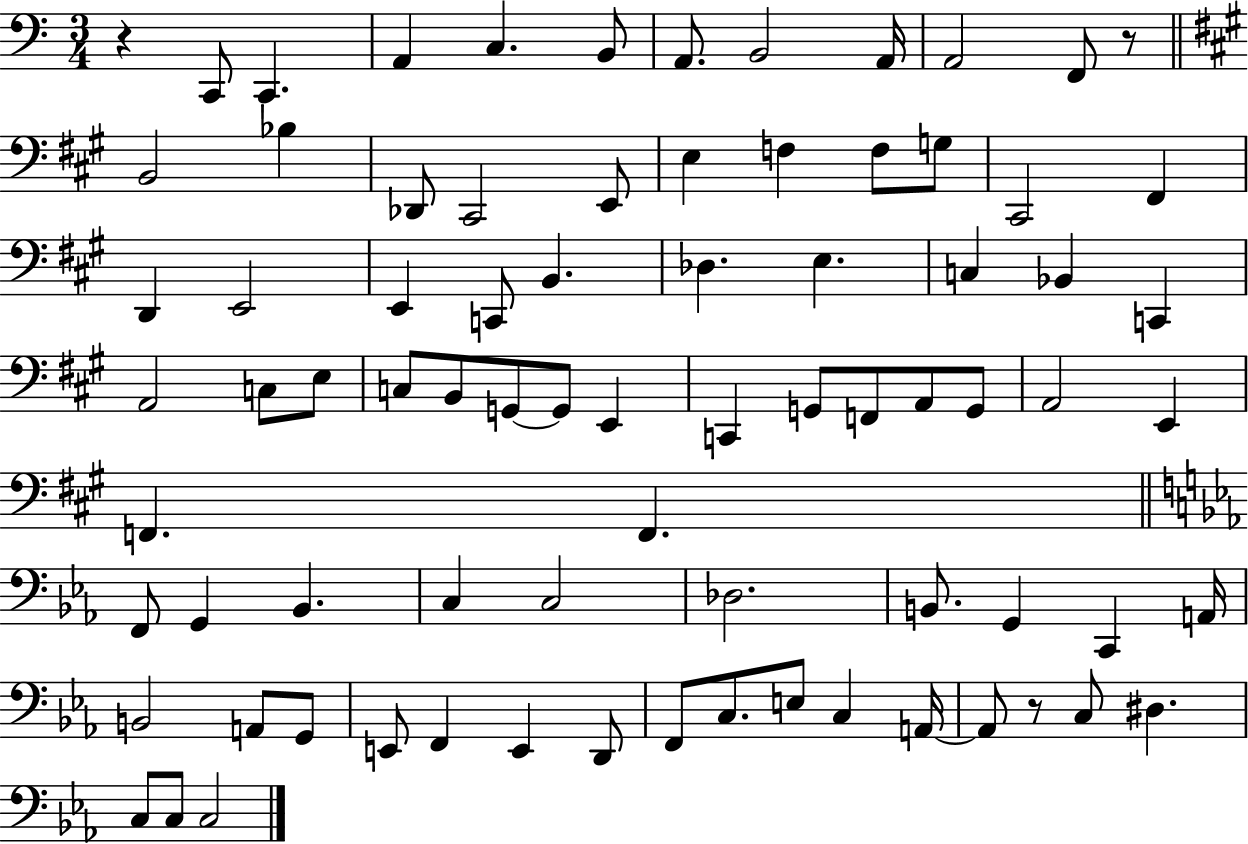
R/q C2/e C2/q. A2/q C3/q. B2/e A2/e. B2/h A2/s A2/h F2/e R/e B2/h Bb3/q Db2/e C#2/h E2/e E3/q F3/q F3/e G3/e C#2/h F#2/q D2/q E2/h E2/q C2/e B2/q. Db3/q. E3/q. C3/q Bb2/q C2/q A2/h C3/e E3/e C3/e B2/e G2/e G2/e E2/q C2/q G2/e F2/e A2/e G2/e A2/h E2/q F2/q. F2/q. F2/e G2/q Bb2/q. C3/q C3/h Db3/h. B2/e. G2/q C2/q A2/s B2/h A2/e G2/e E2/e F2/q E2/q D2/e F2/e C3/e. E3/e C3/q A2/s A2/e R/e C3/e D#3/q. C3/e C3/e C3/h